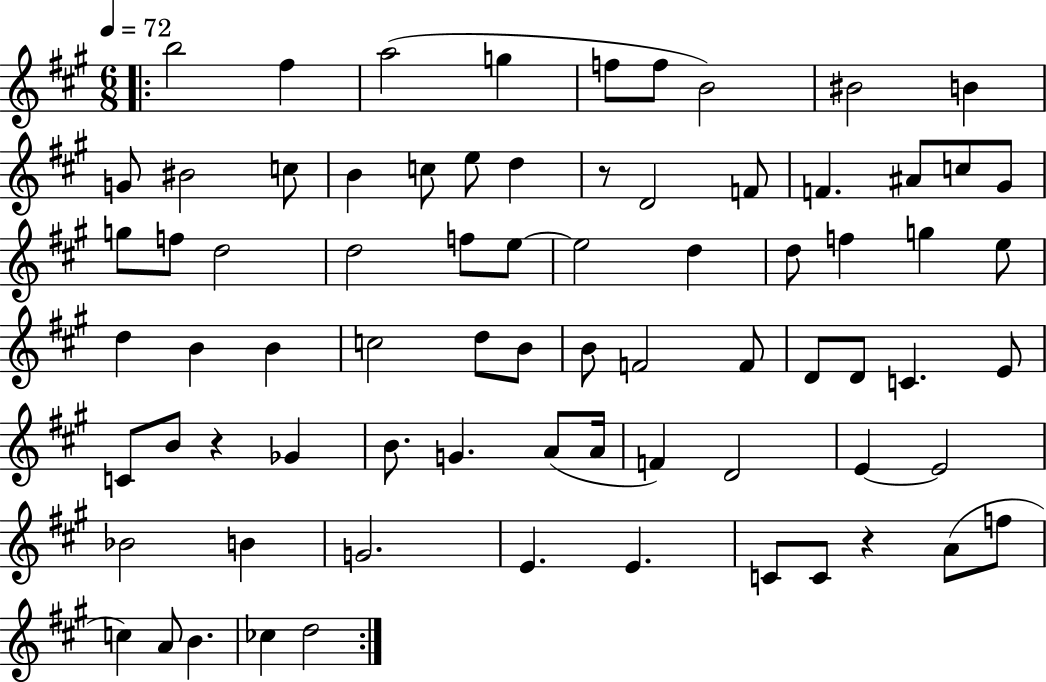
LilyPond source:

{
  \clef treble
  \numericTimeSignature
  \time 6/8
  \key a \major
  \tempo 4 = 72
  \repeat volta 2 { \bar ".|:" b''2 fis''4 | a''2( g''4 | f''8 f''8 b'2) | bis'2 b'4 | \break g'8 bis'2 c''8 | b'4 c''8 e''8 d''4 | r8 d'2 f'8 | f'4. ais'8 c''8 gis'8 | \break g''8 f''8 d''2 | d''2 f''8 e''8~ | e''2 d''4 | d''8 f''4 g''4 e''8 | \break d''4 b'4 b'4 | c''2 d''8 b'8 | b'8 f'2 f'8 | d'8 d'8 c'4. e'8 | \break c'8 b'8 r4 ges'4 | b'8. g'4. a'8( a'16 | f'4) d'2 | e'4~ e'2 | \break bes'2 b'4 | g'2. | e'4. e'4. | c'8 c'8 r4 a'8( f''8 | \break c''4) a'8 b'4. | ces''4 d''2 | }
}